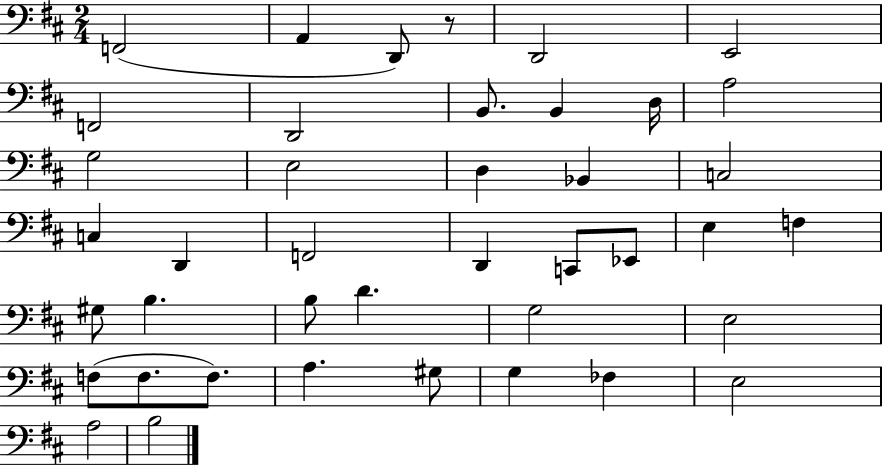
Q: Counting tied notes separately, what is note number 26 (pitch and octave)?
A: B3